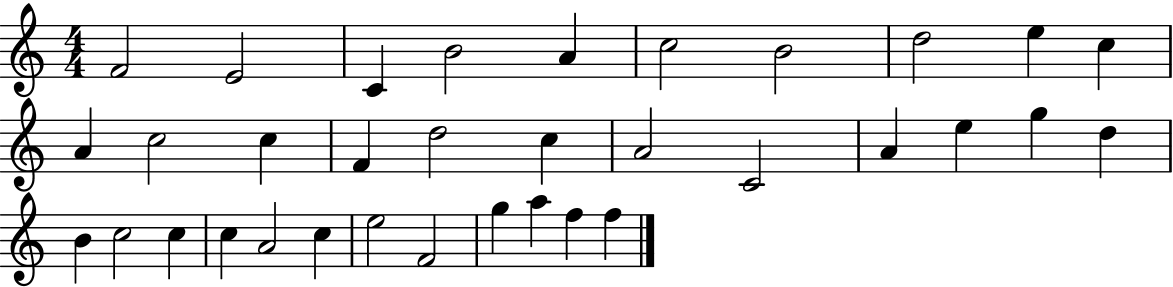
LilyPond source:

{
  \clef treble
  \numericTimeSignature
  \time 4/4
  \key c \major
  f'2 e'2 | c'4 b'2 a'4 | c''2 b'2 | d''2 e''4 c''4 | \break a'4 c''2 c''4 | f'4 d''2 c''4 | a'2 c'2 | a'4 e''4 g''4 d''4 | \break b'4 c''2 c''4 | c''4 a'2 c''4 | e''2 f'2 | g''4 a''4 f''4 f''4 | \break \bar "|."
}